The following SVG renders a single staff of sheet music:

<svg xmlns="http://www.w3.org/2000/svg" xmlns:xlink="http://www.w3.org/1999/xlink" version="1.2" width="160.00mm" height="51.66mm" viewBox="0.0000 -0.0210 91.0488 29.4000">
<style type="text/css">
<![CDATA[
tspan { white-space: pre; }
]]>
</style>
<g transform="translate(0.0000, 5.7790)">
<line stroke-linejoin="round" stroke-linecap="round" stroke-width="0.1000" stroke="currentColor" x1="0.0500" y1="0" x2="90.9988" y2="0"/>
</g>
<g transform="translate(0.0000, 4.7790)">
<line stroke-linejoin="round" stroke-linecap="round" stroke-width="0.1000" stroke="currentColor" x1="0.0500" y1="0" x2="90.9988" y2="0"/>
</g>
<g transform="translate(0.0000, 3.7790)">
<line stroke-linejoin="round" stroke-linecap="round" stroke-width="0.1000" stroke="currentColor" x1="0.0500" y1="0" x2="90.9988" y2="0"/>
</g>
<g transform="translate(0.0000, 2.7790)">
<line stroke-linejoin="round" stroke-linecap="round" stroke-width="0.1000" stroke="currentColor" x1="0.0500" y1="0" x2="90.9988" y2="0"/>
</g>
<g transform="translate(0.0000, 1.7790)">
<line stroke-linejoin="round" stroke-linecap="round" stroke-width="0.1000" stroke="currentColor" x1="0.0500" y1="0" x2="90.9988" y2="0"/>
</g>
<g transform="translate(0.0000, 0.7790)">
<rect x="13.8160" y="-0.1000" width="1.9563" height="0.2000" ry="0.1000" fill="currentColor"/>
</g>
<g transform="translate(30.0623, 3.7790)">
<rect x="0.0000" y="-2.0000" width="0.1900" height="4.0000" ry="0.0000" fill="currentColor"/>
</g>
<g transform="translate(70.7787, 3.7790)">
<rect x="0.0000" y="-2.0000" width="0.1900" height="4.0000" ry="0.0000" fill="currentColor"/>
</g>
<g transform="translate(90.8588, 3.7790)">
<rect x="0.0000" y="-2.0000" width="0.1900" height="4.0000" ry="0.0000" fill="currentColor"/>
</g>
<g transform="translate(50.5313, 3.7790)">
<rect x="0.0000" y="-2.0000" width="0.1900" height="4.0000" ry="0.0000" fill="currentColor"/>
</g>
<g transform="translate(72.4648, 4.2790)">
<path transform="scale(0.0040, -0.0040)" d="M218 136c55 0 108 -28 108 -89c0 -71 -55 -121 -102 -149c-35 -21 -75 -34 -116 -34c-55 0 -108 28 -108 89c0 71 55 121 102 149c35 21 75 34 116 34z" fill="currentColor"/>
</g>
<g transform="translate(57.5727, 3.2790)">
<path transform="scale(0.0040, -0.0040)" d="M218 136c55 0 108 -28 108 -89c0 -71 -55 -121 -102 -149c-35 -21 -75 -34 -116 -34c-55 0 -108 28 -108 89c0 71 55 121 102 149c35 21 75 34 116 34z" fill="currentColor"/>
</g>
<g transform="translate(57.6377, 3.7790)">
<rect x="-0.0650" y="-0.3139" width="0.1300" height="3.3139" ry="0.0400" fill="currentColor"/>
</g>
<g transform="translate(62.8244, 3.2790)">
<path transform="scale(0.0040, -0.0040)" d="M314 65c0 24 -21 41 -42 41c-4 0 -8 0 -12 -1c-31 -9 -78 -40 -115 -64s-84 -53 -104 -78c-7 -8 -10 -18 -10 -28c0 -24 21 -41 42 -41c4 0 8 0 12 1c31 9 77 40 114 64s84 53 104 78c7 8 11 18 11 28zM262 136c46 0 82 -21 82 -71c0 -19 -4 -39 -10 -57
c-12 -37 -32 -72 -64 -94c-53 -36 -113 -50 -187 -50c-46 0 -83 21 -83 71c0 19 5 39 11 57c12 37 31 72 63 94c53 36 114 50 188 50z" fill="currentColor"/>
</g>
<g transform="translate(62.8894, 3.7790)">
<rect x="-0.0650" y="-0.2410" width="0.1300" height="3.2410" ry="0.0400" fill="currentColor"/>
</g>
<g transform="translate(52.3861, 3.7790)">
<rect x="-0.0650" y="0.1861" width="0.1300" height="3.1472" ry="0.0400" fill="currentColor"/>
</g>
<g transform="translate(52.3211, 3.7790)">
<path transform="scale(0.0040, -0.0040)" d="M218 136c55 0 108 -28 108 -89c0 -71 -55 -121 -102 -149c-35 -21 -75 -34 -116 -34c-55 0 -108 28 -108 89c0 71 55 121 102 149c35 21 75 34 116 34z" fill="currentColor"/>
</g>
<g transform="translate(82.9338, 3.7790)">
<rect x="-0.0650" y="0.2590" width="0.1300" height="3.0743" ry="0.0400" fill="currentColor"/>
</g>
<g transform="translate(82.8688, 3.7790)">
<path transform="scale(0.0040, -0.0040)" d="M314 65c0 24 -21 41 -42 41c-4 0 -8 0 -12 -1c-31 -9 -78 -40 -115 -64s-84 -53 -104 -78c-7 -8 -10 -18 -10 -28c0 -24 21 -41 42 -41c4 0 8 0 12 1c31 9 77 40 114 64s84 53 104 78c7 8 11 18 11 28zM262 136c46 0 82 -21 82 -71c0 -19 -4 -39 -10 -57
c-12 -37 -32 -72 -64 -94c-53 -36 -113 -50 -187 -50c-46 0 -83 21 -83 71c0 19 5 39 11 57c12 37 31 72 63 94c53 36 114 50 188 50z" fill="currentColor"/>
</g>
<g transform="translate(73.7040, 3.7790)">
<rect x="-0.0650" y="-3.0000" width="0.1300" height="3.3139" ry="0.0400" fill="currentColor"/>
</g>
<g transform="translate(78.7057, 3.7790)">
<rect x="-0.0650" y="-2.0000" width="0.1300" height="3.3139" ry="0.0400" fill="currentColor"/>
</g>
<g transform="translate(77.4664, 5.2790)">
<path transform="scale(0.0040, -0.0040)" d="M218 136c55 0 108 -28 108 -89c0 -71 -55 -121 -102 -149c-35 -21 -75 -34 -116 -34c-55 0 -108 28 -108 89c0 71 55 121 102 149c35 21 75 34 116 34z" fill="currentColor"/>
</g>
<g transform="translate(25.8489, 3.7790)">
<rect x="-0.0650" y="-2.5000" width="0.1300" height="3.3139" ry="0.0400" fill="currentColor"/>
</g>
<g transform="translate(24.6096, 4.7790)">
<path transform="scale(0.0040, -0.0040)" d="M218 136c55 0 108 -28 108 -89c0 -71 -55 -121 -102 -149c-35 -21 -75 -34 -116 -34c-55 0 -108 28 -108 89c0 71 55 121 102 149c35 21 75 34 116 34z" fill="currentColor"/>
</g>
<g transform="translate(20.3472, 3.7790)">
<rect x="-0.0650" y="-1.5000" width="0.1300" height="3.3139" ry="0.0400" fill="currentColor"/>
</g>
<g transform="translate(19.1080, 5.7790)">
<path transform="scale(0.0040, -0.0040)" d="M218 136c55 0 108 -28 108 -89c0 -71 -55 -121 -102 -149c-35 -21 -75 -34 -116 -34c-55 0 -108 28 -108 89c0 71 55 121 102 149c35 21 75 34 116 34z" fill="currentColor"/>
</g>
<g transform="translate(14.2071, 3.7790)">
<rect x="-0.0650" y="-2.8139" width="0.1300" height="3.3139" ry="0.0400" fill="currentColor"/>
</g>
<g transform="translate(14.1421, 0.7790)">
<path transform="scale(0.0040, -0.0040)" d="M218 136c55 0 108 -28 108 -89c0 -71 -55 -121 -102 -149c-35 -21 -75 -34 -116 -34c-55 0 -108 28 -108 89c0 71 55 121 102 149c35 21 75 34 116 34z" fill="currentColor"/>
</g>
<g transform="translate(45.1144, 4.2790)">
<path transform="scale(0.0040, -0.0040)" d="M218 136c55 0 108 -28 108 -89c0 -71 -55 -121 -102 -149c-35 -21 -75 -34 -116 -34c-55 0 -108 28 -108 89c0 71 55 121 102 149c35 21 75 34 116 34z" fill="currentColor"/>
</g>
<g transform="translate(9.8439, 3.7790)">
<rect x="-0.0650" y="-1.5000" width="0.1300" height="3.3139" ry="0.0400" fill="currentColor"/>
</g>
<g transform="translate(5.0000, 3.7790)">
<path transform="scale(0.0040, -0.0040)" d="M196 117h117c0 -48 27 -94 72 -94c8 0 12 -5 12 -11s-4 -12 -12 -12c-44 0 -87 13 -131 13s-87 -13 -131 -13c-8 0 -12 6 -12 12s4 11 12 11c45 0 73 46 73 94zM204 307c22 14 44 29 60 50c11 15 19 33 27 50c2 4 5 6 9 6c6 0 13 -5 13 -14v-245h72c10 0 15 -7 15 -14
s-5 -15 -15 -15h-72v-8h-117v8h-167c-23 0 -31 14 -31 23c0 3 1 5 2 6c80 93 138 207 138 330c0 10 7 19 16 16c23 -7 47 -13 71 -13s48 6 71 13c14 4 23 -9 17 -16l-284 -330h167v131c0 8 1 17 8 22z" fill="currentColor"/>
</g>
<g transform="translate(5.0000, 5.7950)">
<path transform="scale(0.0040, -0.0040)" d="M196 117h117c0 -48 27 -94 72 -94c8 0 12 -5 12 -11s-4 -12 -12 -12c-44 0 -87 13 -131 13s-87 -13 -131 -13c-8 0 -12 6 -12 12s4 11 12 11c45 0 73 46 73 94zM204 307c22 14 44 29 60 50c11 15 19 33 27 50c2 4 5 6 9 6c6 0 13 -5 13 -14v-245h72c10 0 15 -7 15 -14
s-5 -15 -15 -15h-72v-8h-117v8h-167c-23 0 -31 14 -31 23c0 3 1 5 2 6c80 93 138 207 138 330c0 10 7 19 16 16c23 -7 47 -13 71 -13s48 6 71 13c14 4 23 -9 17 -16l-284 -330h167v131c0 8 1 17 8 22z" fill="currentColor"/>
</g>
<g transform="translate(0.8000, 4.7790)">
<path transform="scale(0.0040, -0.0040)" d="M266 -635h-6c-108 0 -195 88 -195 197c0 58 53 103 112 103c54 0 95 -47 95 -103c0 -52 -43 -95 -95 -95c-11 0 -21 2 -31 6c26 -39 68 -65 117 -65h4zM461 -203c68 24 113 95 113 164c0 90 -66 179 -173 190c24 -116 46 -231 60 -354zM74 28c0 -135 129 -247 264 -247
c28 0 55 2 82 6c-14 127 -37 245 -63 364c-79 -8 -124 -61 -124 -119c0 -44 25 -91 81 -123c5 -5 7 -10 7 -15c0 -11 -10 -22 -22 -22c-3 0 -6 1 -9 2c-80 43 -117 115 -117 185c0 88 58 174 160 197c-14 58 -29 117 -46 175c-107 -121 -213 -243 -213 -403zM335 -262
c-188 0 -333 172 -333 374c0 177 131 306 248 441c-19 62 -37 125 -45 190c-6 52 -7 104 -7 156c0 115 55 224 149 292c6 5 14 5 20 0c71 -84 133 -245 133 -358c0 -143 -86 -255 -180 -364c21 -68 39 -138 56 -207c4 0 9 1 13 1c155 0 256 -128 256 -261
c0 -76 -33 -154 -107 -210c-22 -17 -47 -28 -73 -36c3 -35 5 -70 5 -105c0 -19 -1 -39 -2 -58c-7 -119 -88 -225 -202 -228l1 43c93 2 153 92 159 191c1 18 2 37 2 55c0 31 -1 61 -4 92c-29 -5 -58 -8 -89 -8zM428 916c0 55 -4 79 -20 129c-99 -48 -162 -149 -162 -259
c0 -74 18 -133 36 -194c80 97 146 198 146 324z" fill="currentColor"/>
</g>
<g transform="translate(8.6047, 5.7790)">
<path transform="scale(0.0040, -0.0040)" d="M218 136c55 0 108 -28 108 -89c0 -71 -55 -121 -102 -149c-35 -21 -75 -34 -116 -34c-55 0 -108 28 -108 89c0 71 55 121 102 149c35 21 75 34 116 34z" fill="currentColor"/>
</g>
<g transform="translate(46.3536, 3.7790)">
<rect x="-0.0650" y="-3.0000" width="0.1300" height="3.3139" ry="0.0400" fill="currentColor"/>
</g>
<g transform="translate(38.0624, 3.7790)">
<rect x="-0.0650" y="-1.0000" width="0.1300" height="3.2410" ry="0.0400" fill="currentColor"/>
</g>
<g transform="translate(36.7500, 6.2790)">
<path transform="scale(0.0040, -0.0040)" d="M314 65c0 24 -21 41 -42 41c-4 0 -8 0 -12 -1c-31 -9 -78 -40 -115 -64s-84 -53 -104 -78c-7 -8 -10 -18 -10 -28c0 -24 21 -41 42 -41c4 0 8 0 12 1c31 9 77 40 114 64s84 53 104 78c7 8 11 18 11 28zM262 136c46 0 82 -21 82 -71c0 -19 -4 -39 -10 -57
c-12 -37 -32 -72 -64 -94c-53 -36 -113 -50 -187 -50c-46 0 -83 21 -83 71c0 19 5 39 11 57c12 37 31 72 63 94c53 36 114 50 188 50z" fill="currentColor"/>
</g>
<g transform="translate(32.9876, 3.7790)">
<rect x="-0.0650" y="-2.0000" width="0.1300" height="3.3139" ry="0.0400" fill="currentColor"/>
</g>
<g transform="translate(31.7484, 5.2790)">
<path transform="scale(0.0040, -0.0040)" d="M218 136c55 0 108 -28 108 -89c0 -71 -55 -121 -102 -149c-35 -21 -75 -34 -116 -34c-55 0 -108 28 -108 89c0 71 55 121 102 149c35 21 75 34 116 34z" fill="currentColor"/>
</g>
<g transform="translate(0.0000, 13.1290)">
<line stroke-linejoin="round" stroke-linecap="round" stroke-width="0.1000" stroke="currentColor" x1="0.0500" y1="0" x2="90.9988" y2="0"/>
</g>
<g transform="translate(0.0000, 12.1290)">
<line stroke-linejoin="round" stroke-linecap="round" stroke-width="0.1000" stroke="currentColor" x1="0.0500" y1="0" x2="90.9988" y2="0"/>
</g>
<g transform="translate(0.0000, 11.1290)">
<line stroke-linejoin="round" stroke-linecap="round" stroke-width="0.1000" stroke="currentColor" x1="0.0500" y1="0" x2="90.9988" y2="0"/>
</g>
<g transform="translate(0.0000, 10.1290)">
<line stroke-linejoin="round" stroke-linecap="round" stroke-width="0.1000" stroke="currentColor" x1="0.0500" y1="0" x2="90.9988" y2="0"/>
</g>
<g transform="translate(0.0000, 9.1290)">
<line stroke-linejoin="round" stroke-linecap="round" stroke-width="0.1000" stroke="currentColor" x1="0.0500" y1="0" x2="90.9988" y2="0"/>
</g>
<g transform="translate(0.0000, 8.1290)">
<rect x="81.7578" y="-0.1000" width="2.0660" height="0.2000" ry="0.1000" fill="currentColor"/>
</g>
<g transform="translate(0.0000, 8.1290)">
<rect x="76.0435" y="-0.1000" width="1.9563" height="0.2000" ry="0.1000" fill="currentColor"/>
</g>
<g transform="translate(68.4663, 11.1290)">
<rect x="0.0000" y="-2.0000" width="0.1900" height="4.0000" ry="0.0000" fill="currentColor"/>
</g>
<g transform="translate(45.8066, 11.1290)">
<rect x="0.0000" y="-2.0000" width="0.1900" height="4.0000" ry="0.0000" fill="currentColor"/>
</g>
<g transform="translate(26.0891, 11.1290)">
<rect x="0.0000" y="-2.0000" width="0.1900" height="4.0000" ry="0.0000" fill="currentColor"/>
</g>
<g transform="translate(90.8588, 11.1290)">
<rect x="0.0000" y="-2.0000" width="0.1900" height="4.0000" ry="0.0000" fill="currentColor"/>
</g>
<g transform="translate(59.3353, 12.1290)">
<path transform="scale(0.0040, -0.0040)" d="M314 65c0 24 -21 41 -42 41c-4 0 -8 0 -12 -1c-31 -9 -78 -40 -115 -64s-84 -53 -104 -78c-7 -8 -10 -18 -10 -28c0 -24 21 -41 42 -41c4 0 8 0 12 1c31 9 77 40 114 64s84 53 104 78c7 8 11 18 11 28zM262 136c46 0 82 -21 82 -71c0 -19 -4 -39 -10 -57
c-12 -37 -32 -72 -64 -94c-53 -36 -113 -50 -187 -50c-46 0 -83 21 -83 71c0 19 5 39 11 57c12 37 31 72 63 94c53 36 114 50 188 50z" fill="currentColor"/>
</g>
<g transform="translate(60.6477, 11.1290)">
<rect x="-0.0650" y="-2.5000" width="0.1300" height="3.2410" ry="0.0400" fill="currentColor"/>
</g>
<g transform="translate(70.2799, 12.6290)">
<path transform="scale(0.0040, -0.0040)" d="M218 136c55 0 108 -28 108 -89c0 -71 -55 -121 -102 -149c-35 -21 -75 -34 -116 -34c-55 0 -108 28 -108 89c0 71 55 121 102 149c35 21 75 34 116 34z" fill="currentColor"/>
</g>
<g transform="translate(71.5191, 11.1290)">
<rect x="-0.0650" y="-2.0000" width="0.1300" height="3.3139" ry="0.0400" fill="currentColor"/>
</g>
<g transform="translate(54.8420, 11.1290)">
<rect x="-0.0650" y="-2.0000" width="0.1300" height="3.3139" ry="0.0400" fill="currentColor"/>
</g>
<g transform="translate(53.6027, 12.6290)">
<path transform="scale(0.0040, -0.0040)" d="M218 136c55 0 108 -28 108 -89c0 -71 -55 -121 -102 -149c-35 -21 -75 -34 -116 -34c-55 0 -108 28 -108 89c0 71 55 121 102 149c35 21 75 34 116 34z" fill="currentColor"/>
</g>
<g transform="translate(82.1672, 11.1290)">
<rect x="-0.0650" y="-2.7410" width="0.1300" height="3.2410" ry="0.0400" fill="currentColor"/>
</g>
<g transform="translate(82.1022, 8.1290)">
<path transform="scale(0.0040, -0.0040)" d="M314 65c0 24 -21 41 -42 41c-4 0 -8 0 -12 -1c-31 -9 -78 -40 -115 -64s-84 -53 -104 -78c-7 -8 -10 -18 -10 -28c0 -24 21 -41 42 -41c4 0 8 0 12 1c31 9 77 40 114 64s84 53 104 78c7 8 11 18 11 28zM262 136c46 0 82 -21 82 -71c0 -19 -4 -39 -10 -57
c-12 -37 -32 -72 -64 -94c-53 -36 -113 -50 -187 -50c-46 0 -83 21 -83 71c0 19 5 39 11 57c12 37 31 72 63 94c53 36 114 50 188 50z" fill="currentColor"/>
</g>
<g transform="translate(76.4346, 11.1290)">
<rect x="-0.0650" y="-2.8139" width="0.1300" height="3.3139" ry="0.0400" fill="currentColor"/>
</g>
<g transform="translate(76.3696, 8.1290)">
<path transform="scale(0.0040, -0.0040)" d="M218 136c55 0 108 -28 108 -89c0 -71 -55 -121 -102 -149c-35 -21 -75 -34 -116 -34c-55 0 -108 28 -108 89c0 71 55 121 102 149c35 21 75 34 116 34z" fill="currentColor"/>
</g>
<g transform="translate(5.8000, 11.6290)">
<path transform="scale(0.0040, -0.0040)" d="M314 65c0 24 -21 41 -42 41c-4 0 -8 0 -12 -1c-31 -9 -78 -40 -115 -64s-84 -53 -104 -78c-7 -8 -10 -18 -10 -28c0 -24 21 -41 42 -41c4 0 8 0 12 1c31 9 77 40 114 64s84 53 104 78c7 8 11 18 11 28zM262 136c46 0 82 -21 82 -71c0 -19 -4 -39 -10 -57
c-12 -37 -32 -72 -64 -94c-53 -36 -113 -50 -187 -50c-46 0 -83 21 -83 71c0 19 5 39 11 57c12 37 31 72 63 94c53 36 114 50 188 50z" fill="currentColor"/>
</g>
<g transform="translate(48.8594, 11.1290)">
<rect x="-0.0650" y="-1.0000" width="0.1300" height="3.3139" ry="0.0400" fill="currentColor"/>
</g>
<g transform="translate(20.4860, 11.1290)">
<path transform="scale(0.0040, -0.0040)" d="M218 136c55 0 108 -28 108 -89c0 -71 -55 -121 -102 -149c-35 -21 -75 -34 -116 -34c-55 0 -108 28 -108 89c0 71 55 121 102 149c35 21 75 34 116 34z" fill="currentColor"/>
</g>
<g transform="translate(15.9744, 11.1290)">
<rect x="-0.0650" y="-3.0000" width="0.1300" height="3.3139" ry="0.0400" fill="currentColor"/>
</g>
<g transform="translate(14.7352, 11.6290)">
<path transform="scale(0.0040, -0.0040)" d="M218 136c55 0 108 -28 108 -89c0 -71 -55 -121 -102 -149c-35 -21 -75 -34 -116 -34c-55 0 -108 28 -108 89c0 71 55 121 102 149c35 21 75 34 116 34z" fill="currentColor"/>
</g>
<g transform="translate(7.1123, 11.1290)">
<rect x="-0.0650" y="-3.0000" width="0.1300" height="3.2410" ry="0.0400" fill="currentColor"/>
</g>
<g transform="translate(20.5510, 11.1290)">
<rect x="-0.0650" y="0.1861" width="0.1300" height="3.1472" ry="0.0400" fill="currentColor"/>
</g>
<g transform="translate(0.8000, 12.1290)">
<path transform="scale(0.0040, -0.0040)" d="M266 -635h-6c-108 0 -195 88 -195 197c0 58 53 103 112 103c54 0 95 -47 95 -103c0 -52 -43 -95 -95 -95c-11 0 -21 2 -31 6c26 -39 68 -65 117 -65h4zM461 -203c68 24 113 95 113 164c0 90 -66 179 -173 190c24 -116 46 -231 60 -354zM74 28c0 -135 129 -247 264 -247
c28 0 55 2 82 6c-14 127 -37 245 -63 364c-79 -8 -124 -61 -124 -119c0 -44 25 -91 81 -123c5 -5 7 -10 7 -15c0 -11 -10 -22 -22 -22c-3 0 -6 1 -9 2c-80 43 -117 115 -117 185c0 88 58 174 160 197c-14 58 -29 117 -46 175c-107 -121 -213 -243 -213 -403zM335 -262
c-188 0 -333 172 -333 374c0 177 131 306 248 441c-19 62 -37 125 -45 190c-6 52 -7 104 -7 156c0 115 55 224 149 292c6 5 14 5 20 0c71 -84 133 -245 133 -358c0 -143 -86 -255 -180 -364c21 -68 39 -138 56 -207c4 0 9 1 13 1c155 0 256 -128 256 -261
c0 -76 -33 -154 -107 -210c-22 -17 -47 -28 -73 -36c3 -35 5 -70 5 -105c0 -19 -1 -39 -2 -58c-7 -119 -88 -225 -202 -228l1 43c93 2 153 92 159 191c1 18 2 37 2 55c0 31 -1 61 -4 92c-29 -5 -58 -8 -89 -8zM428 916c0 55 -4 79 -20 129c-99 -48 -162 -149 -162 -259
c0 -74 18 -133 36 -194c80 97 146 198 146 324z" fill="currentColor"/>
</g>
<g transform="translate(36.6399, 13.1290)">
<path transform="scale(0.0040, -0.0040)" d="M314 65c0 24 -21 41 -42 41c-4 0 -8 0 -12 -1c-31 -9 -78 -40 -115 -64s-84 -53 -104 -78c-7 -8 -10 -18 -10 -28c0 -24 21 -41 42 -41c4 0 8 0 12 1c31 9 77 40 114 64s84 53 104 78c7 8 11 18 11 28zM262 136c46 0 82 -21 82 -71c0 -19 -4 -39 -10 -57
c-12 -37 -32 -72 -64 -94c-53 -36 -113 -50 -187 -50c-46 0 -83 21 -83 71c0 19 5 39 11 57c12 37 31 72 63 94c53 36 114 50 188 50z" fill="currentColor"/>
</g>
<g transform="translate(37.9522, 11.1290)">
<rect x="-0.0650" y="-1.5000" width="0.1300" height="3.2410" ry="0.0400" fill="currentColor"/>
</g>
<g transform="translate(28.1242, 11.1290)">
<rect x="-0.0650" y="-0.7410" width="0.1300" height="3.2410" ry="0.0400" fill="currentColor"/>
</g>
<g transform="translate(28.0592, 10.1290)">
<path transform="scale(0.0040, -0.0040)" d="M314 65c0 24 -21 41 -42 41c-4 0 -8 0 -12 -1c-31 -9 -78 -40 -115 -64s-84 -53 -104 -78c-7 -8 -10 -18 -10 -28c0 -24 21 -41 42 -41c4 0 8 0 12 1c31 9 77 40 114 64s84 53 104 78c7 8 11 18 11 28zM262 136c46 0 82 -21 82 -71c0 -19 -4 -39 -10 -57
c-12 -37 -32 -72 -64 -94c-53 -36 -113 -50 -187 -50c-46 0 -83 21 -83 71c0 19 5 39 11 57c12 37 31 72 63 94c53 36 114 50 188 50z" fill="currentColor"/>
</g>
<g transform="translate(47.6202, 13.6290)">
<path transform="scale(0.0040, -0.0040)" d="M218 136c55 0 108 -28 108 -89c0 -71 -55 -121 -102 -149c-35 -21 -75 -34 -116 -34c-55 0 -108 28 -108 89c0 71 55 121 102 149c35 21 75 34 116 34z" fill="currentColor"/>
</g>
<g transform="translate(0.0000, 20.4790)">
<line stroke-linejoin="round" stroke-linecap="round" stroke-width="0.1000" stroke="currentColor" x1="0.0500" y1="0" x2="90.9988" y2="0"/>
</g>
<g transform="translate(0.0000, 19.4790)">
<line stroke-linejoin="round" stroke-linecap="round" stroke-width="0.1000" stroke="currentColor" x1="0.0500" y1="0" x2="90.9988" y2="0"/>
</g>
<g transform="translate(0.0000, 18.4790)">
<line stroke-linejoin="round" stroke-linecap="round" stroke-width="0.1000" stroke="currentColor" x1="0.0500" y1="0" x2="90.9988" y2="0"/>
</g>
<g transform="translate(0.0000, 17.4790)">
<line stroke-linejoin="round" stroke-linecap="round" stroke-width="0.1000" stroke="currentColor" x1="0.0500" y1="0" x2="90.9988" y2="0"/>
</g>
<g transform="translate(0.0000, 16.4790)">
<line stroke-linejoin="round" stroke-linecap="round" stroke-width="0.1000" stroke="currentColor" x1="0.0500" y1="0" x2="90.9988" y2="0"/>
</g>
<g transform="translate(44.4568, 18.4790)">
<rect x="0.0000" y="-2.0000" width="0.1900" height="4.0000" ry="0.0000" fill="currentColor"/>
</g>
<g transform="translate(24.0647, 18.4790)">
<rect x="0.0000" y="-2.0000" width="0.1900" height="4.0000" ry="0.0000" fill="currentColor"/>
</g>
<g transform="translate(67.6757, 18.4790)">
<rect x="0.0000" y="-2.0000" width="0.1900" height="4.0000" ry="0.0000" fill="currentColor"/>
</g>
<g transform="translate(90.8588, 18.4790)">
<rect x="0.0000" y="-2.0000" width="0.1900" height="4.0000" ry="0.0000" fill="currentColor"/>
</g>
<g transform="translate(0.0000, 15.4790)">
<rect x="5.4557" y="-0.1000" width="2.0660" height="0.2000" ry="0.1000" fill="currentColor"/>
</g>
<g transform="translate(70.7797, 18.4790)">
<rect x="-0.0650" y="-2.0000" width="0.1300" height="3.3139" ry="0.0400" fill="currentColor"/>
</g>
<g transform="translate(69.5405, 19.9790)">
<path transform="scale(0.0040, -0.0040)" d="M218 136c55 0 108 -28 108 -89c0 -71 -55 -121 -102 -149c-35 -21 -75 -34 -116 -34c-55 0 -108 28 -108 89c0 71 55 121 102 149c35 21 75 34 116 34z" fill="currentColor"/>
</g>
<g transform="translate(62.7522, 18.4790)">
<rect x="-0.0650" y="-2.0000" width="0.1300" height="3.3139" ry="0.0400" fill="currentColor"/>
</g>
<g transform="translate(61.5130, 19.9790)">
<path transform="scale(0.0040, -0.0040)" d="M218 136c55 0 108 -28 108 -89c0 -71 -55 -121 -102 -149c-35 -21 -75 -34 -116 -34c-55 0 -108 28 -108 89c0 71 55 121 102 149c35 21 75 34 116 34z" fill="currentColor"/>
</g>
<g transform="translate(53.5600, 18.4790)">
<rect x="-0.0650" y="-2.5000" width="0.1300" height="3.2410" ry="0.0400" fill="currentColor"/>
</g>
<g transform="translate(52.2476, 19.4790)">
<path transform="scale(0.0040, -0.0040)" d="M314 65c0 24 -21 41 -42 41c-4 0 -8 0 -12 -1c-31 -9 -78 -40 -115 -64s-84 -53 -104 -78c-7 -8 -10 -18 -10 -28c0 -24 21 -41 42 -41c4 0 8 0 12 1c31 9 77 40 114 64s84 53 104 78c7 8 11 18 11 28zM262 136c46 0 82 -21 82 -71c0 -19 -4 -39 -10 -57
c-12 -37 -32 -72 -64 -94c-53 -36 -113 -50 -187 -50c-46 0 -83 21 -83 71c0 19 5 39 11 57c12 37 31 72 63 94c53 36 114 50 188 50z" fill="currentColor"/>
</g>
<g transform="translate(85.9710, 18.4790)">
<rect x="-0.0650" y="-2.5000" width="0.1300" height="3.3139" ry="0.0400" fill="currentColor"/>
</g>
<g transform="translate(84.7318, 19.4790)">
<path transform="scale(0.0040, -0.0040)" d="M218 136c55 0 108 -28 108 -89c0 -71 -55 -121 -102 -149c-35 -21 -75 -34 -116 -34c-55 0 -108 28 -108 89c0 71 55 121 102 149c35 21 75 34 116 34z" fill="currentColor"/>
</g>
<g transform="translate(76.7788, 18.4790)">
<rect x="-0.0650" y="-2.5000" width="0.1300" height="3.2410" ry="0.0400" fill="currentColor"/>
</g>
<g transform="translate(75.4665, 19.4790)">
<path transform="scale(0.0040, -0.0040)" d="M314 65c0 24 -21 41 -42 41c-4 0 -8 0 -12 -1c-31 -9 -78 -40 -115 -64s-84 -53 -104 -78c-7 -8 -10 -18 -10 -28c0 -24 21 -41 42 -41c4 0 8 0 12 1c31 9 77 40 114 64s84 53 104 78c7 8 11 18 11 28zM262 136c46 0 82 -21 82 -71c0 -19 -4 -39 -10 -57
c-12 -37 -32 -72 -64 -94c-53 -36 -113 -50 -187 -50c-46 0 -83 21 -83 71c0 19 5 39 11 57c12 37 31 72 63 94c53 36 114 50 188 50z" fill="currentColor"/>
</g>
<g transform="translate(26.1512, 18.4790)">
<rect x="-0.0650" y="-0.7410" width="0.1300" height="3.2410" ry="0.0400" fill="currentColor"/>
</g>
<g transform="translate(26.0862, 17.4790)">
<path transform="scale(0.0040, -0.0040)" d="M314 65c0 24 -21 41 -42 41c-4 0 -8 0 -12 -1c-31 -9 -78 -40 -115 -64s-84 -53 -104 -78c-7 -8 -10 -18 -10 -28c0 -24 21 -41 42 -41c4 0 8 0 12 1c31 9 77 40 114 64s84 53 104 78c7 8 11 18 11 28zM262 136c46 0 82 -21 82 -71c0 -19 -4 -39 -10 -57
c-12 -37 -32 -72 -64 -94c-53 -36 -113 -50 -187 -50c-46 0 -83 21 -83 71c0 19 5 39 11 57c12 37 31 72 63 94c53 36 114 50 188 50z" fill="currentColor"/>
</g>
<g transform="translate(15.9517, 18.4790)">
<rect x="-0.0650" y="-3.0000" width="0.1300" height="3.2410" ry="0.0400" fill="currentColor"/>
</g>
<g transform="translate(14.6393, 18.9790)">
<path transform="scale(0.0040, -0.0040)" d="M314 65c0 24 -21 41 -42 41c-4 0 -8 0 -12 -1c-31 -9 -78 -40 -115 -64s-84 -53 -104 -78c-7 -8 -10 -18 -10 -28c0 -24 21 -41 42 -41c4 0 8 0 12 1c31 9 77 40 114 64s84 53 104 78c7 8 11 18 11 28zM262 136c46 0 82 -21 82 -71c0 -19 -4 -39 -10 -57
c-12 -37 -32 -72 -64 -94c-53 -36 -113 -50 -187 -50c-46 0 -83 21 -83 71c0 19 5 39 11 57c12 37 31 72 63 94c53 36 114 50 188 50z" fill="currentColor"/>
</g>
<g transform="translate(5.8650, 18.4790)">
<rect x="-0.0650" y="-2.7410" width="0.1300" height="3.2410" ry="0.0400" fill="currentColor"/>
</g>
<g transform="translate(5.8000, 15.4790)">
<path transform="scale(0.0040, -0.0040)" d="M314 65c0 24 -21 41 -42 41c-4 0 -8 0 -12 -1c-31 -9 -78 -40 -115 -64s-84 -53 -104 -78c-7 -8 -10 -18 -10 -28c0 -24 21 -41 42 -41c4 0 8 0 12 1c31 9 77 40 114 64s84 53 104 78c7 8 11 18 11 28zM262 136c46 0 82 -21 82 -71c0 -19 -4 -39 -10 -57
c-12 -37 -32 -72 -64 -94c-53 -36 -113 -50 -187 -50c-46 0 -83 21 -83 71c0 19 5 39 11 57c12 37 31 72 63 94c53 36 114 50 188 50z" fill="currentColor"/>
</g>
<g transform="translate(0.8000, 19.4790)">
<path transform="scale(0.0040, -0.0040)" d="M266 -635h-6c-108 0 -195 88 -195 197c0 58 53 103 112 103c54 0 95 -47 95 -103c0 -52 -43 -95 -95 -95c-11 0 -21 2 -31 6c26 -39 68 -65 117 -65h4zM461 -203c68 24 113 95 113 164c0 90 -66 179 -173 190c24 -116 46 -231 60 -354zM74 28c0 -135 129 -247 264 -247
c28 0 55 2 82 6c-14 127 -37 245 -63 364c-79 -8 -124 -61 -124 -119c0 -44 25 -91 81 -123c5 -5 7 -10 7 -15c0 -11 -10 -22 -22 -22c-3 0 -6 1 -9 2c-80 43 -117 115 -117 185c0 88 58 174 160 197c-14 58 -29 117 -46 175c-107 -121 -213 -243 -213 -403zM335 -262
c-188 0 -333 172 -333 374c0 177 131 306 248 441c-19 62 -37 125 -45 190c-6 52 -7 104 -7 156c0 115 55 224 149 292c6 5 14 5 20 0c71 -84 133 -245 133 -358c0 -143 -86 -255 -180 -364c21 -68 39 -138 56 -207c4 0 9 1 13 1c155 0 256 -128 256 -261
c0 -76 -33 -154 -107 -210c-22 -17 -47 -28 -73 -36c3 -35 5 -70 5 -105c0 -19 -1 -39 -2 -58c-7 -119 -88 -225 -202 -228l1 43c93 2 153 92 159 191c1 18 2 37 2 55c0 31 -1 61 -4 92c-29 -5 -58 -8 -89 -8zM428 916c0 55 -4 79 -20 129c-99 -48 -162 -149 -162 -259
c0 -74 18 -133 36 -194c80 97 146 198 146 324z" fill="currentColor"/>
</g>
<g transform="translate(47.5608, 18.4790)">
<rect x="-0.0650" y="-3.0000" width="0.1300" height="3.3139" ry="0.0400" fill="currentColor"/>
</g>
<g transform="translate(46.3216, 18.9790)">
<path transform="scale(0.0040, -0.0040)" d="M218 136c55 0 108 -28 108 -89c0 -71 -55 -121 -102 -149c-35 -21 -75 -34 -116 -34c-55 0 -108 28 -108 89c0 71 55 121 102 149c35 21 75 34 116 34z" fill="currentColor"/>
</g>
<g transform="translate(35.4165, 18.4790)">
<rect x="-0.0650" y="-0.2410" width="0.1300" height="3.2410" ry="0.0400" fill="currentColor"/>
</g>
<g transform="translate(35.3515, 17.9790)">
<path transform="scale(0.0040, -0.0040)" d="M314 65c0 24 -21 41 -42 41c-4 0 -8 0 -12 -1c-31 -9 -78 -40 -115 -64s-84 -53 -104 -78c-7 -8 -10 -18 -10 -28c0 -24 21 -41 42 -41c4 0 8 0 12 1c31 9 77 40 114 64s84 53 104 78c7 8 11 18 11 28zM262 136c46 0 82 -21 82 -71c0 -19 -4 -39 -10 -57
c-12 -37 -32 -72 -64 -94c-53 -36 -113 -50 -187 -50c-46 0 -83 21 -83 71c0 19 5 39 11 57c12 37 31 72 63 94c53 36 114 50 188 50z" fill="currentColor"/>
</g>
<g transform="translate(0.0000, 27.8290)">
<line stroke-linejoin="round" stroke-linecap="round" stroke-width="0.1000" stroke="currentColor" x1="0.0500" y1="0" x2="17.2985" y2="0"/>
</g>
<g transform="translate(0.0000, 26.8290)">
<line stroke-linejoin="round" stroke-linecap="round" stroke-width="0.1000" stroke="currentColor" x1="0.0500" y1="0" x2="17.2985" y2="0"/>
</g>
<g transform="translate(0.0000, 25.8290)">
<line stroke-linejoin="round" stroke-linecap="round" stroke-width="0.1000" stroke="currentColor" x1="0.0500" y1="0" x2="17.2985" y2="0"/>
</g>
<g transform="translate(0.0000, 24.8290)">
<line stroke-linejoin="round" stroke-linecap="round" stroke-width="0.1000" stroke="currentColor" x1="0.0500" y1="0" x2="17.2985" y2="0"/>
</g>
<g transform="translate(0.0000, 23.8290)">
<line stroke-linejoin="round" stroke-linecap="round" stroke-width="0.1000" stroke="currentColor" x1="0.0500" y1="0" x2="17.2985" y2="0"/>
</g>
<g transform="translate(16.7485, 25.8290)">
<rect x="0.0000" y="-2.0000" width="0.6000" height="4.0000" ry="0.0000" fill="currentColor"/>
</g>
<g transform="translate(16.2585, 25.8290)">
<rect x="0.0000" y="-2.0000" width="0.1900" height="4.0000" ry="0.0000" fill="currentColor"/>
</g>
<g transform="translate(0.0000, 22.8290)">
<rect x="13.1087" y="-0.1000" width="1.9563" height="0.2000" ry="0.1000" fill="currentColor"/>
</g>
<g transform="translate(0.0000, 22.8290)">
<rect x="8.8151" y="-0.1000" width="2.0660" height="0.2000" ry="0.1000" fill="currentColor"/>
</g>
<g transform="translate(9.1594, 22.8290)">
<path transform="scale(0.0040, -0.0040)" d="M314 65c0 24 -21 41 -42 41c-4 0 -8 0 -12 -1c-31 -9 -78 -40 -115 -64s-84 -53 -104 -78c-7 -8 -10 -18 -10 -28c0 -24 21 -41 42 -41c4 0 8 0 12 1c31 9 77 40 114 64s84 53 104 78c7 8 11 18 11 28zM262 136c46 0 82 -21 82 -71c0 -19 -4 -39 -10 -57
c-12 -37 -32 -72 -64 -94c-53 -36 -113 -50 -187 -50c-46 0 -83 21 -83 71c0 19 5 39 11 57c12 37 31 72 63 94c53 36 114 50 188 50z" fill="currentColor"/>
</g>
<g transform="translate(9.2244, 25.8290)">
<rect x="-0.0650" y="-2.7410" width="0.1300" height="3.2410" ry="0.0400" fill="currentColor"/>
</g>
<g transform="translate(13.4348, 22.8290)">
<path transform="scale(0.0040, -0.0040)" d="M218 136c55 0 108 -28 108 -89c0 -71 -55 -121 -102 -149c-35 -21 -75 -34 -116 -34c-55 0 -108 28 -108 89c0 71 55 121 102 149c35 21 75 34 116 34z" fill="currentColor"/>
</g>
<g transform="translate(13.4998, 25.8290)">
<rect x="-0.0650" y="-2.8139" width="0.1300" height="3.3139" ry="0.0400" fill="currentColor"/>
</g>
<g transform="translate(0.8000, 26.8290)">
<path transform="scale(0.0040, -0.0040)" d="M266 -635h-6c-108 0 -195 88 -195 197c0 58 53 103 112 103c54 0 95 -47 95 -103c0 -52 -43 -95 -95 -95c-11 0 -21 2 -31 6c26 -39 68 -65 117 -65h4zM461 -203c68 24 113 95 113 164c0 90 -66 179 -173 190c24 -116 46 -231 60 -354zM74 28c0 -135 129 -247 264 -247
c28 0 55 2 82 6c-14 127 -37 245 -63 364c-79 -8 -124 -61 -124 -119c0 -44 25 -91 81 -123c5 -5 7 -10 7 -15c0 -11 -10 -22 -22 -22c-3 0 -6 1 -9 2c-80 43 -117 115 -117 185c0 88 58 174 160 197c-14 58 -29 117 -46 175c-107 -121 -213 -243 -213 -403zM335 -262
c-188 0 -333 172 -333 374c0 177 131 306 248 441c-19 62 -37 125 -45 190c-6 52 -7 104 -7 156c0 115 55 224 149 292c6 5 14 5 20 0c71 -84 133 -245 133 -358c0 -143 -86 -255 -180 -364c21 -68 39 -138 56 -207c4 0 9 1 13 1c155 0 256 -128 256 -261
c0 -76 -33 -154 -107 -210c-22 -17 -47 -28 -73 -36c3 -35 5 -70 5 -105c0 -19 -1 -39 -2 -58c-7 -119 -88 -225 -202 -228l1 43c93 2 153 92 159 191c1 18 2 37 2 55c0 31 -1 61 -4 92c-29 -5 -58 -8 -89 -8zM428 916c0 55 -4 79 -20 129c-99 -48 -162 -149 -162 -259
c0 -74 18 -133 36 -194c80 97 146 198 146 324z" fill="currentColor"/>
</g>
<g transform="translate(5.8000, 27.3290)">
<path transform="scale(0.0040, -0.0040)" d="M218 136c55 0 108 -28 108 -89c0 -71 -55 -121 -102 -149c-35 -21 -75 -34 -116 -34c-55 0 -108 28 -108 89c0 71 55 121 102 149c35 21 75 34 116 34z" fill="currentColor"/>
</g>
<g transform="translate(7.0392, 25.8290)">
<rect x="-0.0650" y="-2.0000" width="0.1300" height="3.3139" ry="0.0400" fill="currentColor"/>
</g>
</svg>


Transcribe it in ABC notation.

X:1
T:
M:4/4
L:1/8
K:C
E2 a2 E2 G2 | F2 D4 A2 | B2 c2 c4 | A2 F2 B4 |
A4 A2 B2 | d4 E4 | D2 F2 G4 | F2 a2 a4 |
a4 A4 | d4 c4 | A2 G4 F2 | F2 G4 G2 |
F2 a4 a2 |]